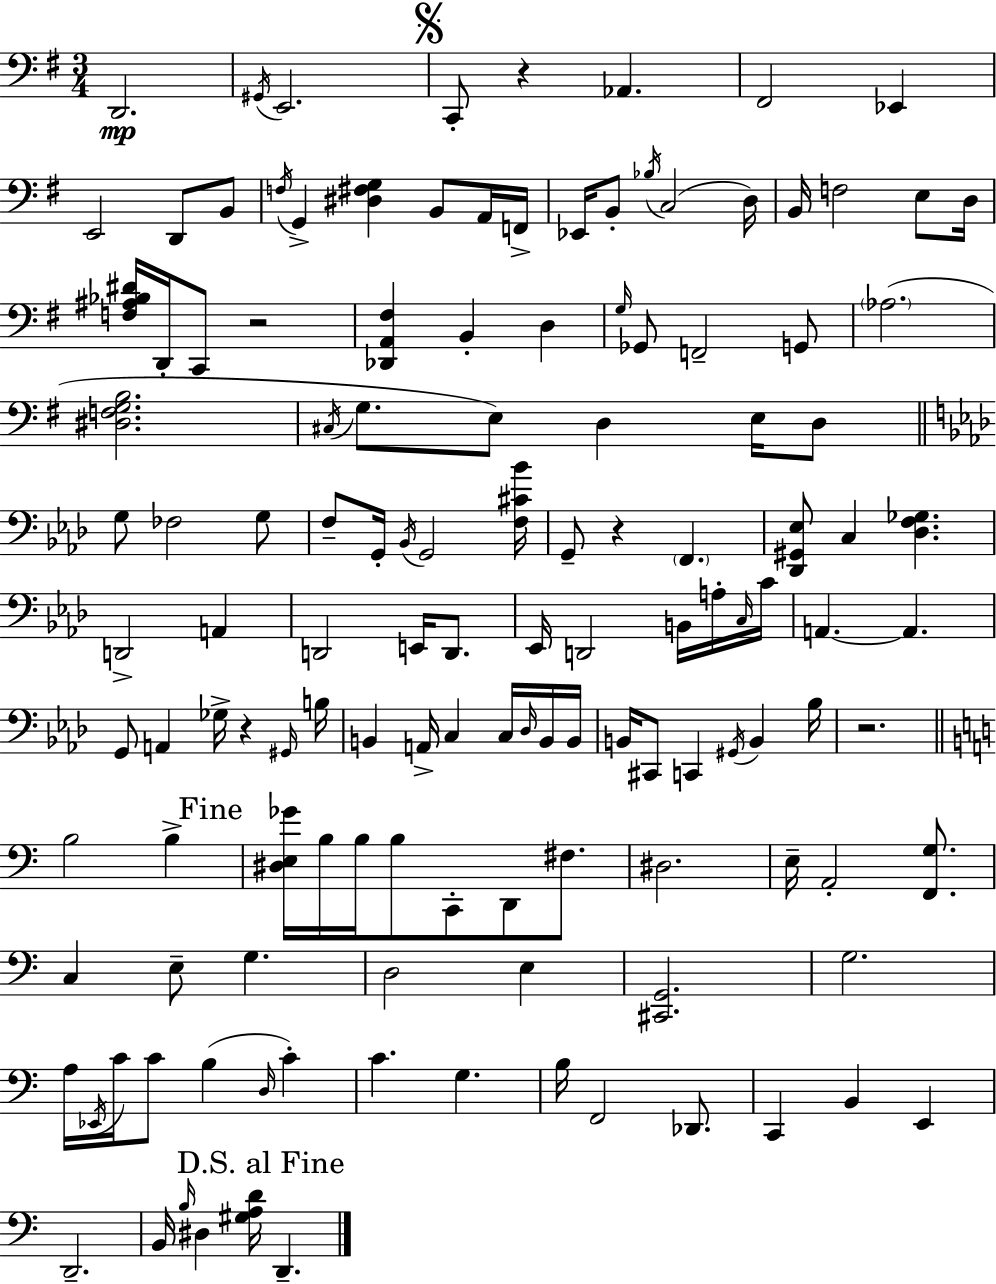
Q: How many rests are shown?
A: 5